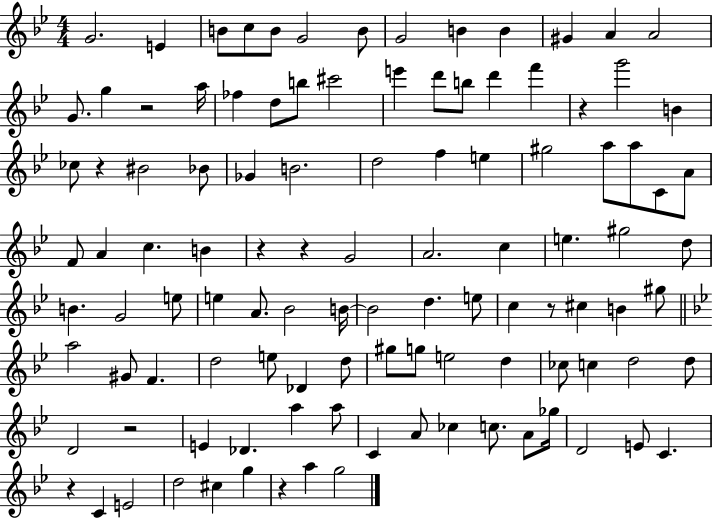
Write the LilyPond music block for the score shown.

{
  \clef treble
  \numericTimeSignature
  \time 4/4
  \key bes \major
  g'2. e'4 | b'8 c''8 b'8 g'2 b'8 | g'2 b'4 b'4 | gis'4 a'4 a'2 | \break g'8. g''4 r2 a''16 | fes''4 d''8 b''8 cis'''2 | e'''4 d'''8 b''8 d'''4 f'''4 | r4 g'''2 b'4 | \break ces''8 r4 bis'2 bes'8 | ges'4 b'2. | d''2 f''4 e''4 | gis''2 a''8 a''8 c'8 a'8 | \break f'8 a'4 c''4. b'4 | r4 r4 g'2 | a'2. c''4 | e''4. gis''2 d''8 | \break b'4. g'2 e''8 | e''4 a'8. bes'2 b'16~ | b'2 d''4. e''8 | c''4 r8 cis''4 b'4 gis''8 | \break \bar "||" \break \key bes \major a''2 gis'8 f'4. | d''2 e''8 des'4 d''8 | gis''8 g''8 e''2 d''4 | ces''8 c''4 d''2 d''8 | \break d'2 r2 | e'4 des'4. a''4 a''8 | c'4 a'8 ces''4 c''8. a'8 ges''16 | d'2 e'8 c'4. | \break r4 c'4 e'2 | d''2 cis''4 g''4 | r4 a''4 g''2 | \bar "|."
}